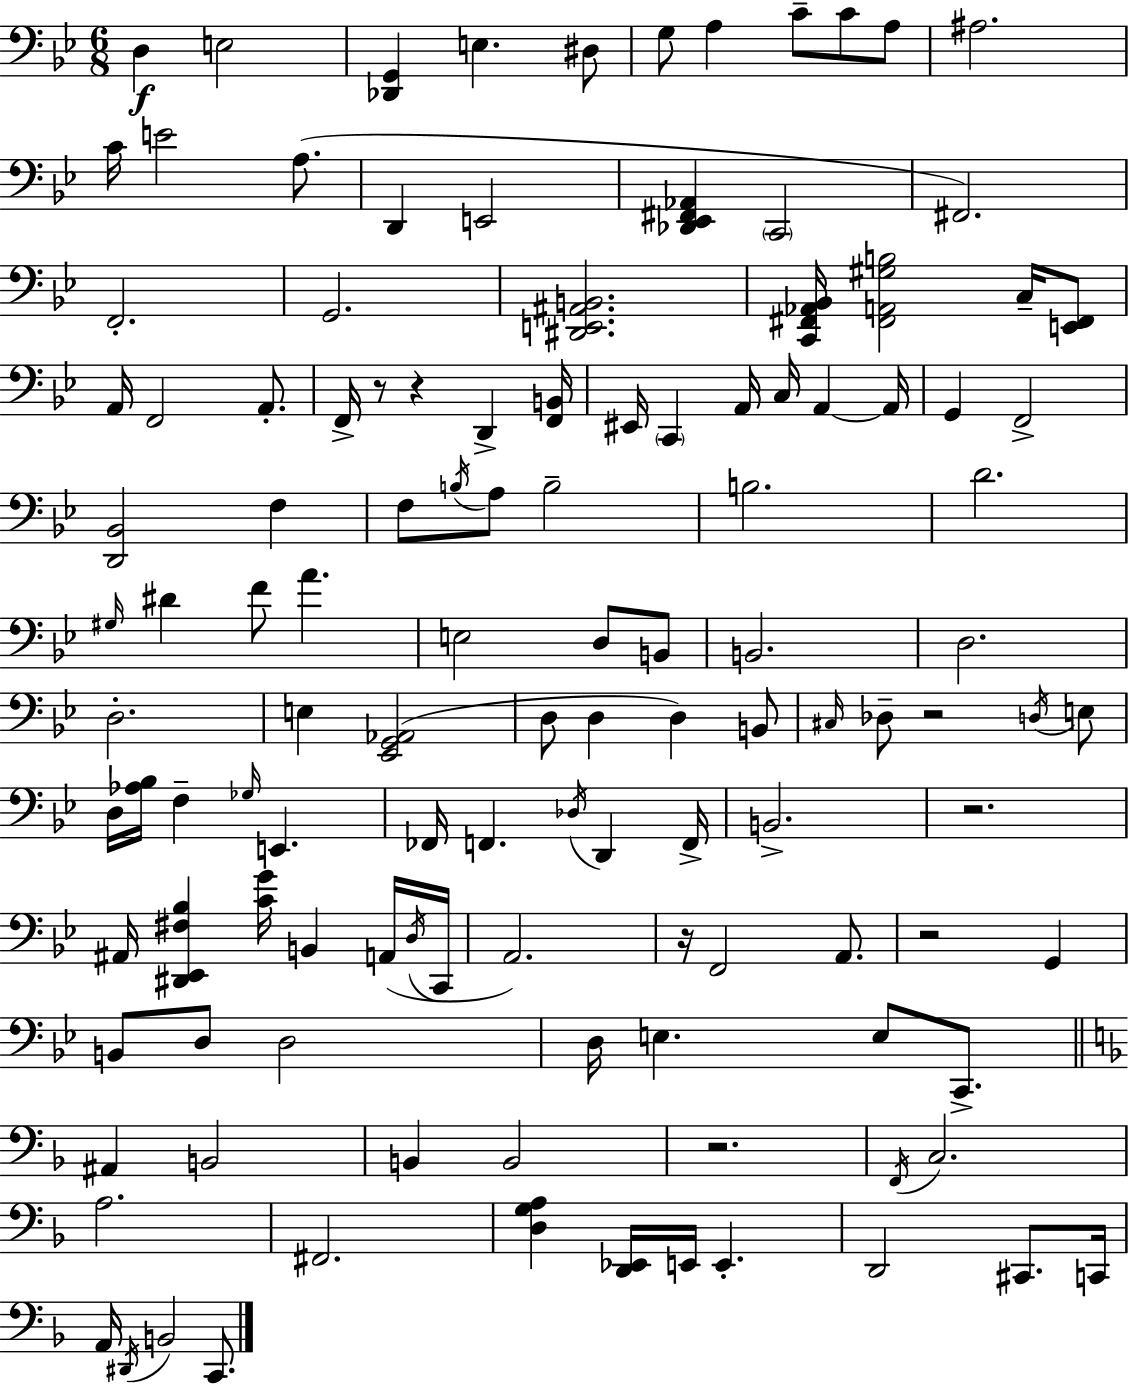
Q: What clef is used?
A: bass